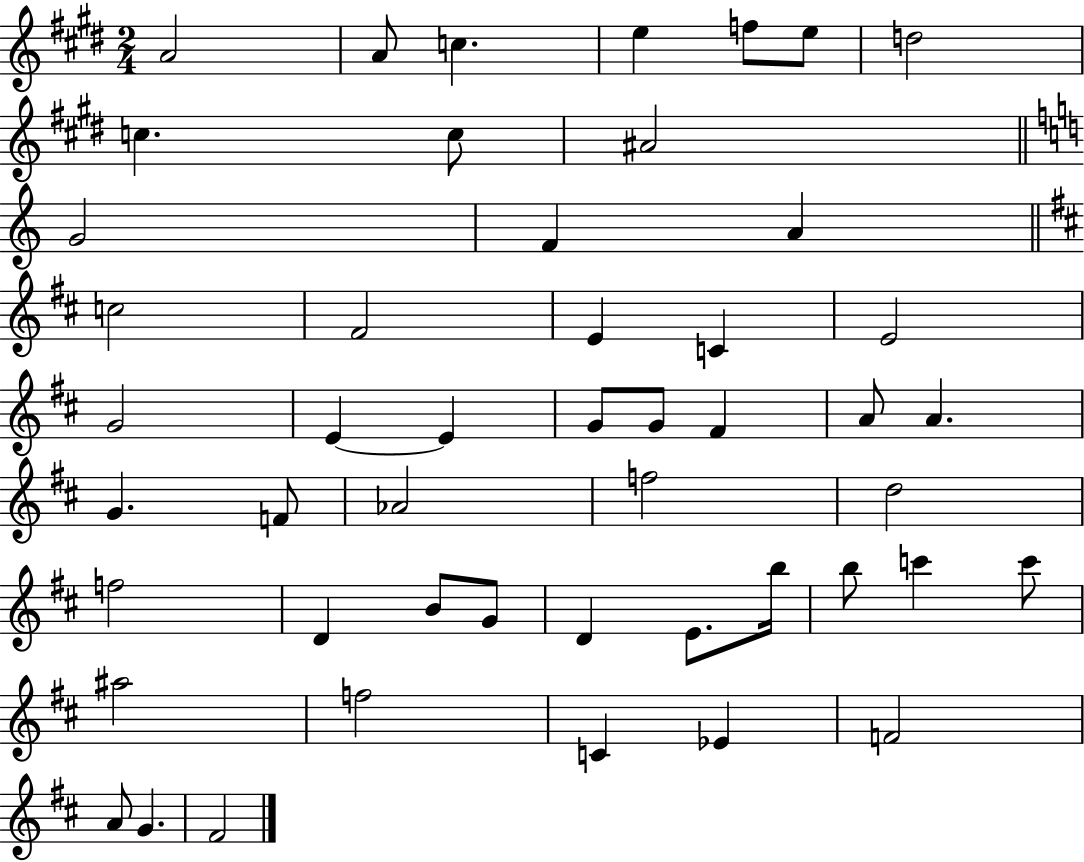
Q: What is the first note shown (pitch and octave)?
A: A4